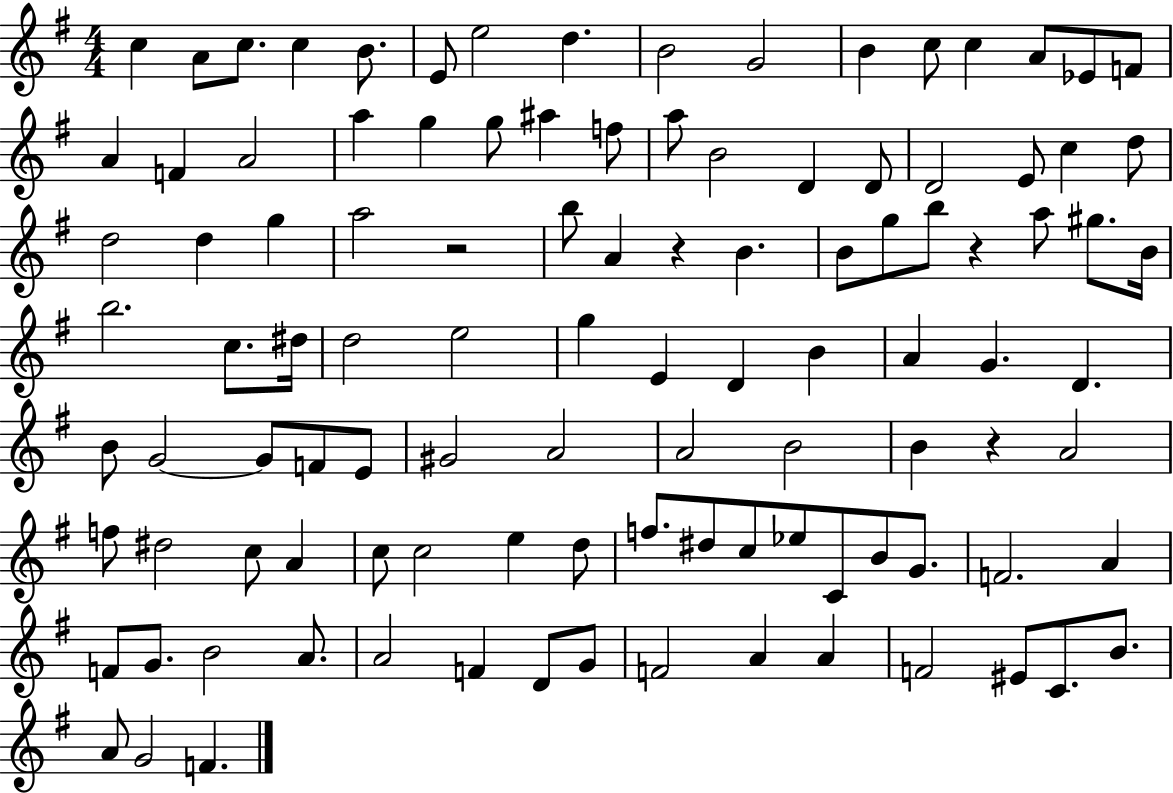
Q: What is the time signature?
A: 4/4